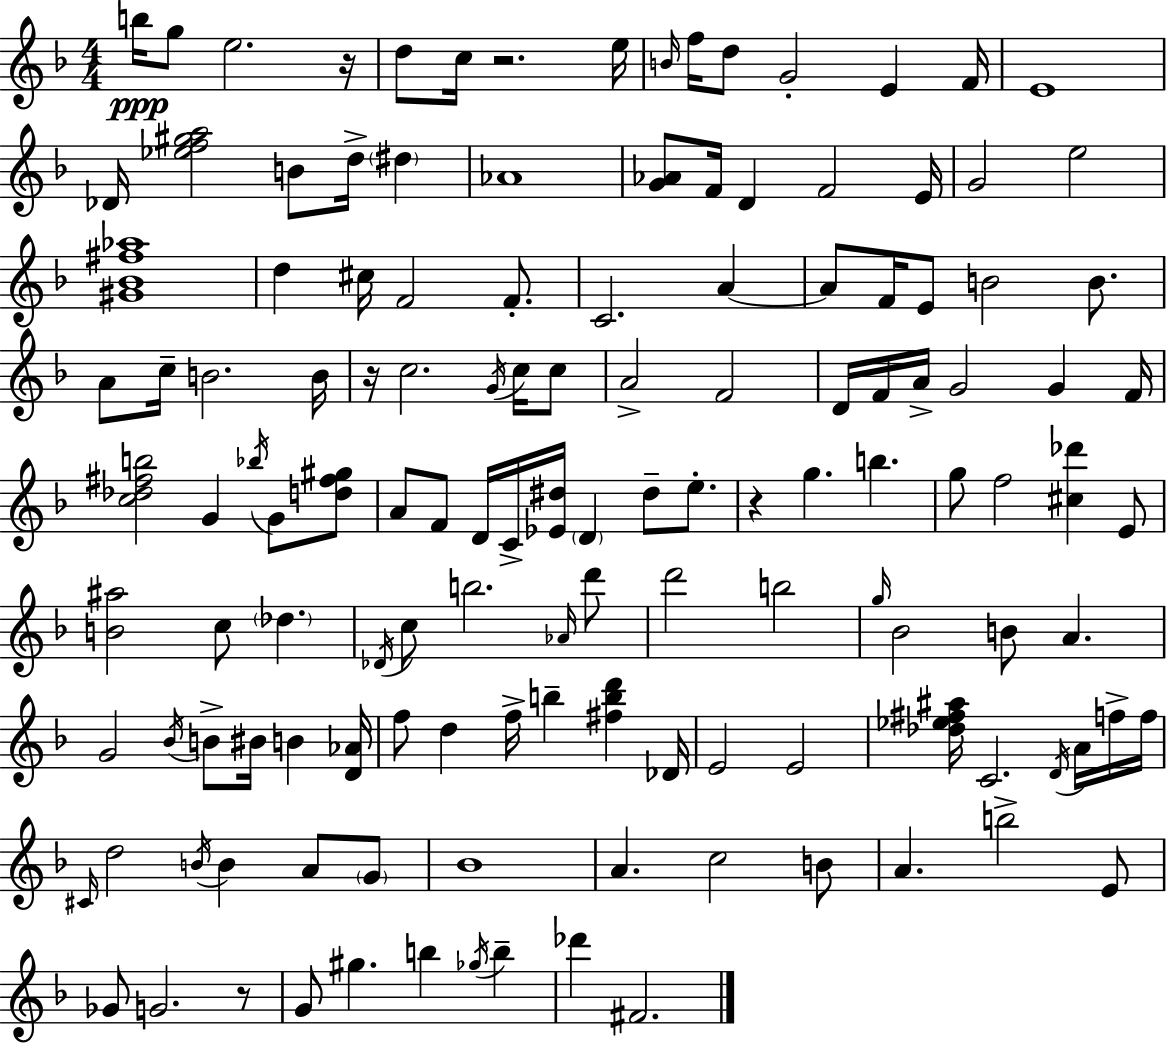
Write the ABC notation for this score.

X:1
T:
M:4/4
L:1/8
K:F
!ppp!=b/2 g e6 z/2 | d c/2 z6 e/2 | {=B/2} f/2 d .G4 E2 F/2 | E8 |
_D/2 [_ef^ga]4 =B !accent!=d/2 ^d2 | _A8 | [G_A] F/2 D2 F4 E/2 | G4 e4 |
[^GB^f_a]8 | d2 ^c/2 F4 .F3/2 | C6 A2- | A F/2 E =B4 =B3/2 |
A !tenuto!c/2 =B6 =B/2 | z/2 c6 {/G/2} c/2 c | !accent!A4 F4 | D/2 F/2 !accent!A/2 G4 G2 F/2 |
[c_d^f=b]4 G2 {/_b/2} G [=d^f^g] | A F D/2 !accent!C/2 [_E^d]/2 =D2 !tenuto!^d .=e3/2 | z2 g3 =b3 | g f4 [^c_d']2 E |
[=B^a]4 c _d3 | {/_D/2} c =b6 {_A/2} =d' | d'4 =b4 | {g/2} B4 =B A3 |
G4 {/B/2} !accent!=B ^B/2 =B2 [D_A]/2 | f d2 !accent!f/2 !tenuto!=b2 [^f=bd']2 _D/2 | E4 E4 | [_d_e^f^a]/2 C6 {/=D/2} =A/2 !accent!=f/2 =f/2 |
{^C/2} d4 {/=B/2} =B2 A G | B8 | A3 c4 =B | A3 !accent!=b4 E |
_G =G6 z | G ^g3 =b2 {/_g/2} !tenuto!=b2 | _d'2 ^F6 |]